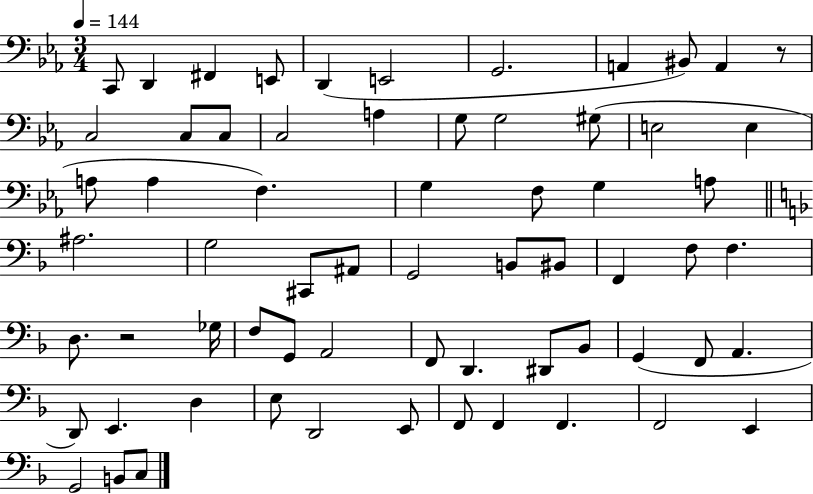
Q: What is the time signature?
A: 3/4